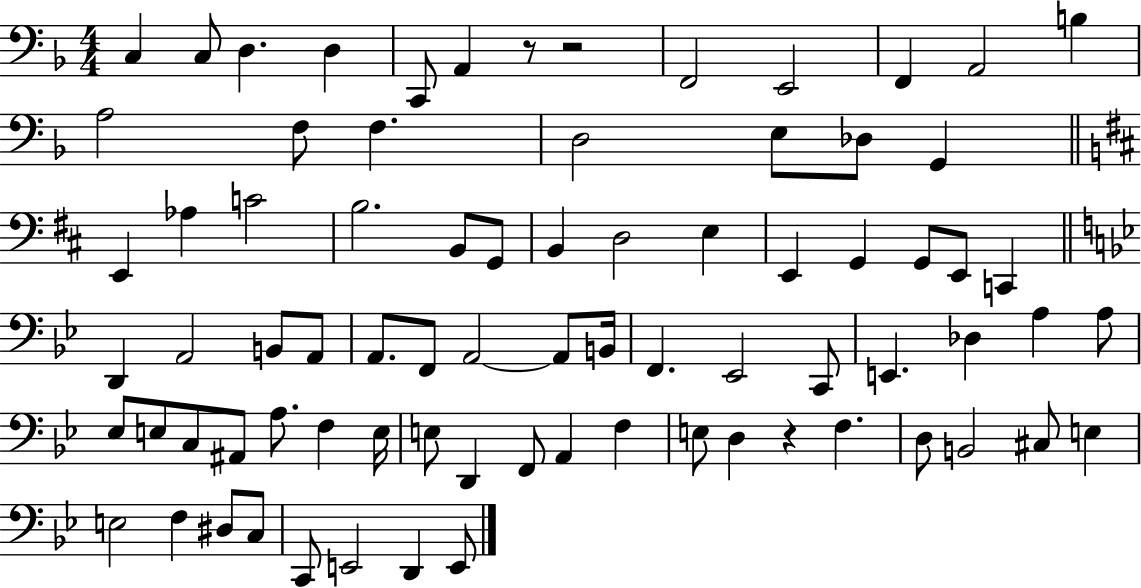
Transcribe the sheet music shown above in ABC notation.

X:1
T:
M:4/4
L:1/8
K:F clef=bass
C,2 C, D,3 D,2 | C,, A,,2 z z4 | F,,4 E,,4 | F,,2 A,,4 =B,2 |
A,4 F, F,3 | D,4 E, _D, G,,2 ||
K:D clef=bass
E,,2 _A,2 =C4 | B,6 B,, G,, | B,,2 D,4 E,2 | E,,2 G,,2 G,, E,, =C,,2 ||
K:Bb clef=bass
D,,2 A,,4 =B,, A,, | A,,3/2 F,, A,,4- A,, =B,,/2 | F,,3 E,,4 C,, | =E,,3 _D,2 A,2 A, |
E, =E, C, ^A,, =A,3/2 F,2 =E,/2 | =E, D,,2 F,, A,,2 F,2 | =E, D,2 z2 F,3 | D, =B,,4 ^C, =E,2 |
=E,4 F,2 ^D, C, | C,, =E,,4 D,,2 =E,, |]